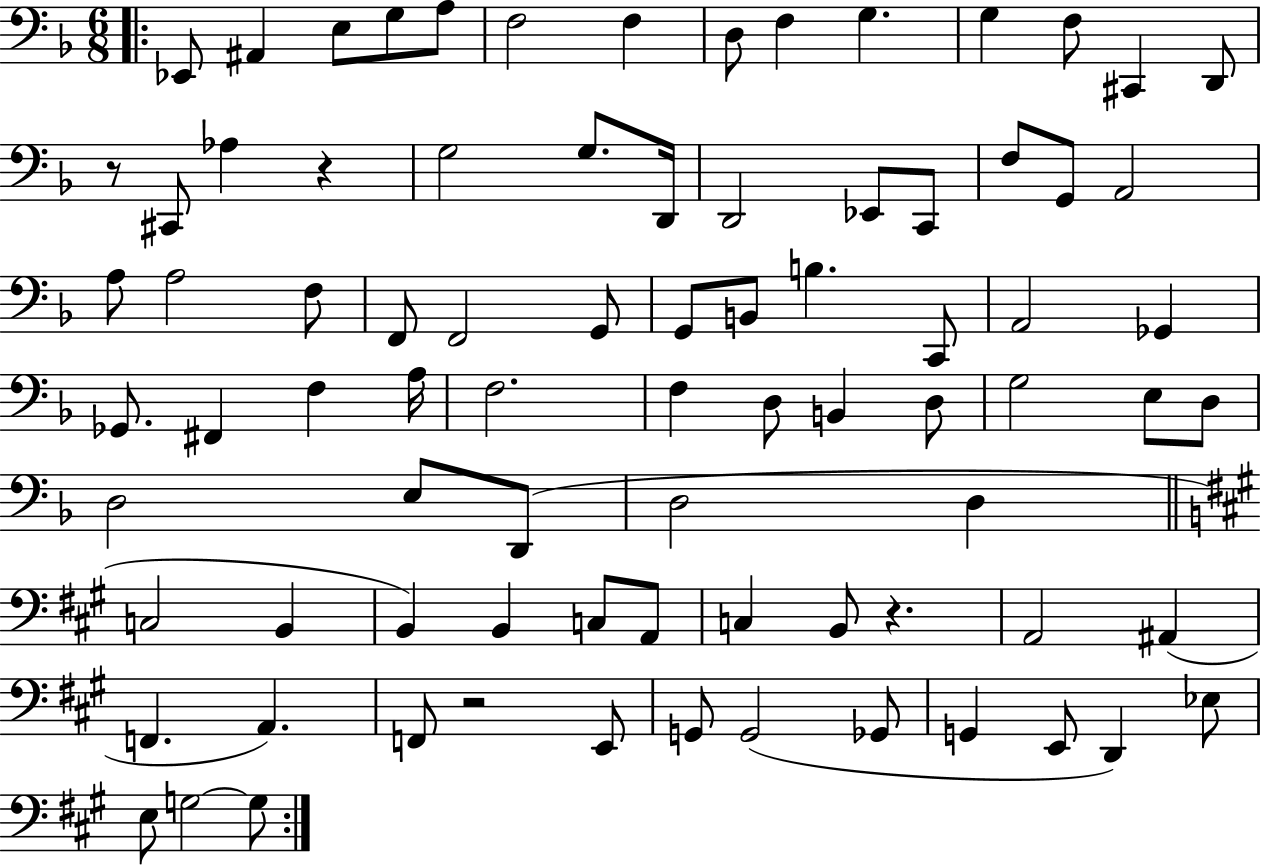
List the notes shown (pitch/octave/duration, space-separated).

Eb2/e A#2/q E3/e G3/e A3/e F3/h F3/q D3/e F3/q G3/q. G3/q F3/e C#2/q D2/e R/e C#2/e Ab3/q R/q G3/h G3/e. D2/s D2/h Eb2/e C2/e F3/e G2/e A2/h A3/e A3/h F3/e F2/e F2/h G2/e G2/e B2/e B3/q. C2/e A2/h Gb2/q Gb2/e. F#2/q F3/q A3/s F3/h. F3/q D3/e B2/q D3/e G3/h E3/e D3/e D3/h E3/e D2/e D3/h D3/q C3/h B2/q B2/q B2/q C3/e A2/e C3/q B2/e R/q. A2/h A#2/q F2/q. A2/q. F2/e R/h E2/e G2/e G2/h Gb2/e G2/q E2/e D2/q Eb3/e E3/e G3/h G3/e